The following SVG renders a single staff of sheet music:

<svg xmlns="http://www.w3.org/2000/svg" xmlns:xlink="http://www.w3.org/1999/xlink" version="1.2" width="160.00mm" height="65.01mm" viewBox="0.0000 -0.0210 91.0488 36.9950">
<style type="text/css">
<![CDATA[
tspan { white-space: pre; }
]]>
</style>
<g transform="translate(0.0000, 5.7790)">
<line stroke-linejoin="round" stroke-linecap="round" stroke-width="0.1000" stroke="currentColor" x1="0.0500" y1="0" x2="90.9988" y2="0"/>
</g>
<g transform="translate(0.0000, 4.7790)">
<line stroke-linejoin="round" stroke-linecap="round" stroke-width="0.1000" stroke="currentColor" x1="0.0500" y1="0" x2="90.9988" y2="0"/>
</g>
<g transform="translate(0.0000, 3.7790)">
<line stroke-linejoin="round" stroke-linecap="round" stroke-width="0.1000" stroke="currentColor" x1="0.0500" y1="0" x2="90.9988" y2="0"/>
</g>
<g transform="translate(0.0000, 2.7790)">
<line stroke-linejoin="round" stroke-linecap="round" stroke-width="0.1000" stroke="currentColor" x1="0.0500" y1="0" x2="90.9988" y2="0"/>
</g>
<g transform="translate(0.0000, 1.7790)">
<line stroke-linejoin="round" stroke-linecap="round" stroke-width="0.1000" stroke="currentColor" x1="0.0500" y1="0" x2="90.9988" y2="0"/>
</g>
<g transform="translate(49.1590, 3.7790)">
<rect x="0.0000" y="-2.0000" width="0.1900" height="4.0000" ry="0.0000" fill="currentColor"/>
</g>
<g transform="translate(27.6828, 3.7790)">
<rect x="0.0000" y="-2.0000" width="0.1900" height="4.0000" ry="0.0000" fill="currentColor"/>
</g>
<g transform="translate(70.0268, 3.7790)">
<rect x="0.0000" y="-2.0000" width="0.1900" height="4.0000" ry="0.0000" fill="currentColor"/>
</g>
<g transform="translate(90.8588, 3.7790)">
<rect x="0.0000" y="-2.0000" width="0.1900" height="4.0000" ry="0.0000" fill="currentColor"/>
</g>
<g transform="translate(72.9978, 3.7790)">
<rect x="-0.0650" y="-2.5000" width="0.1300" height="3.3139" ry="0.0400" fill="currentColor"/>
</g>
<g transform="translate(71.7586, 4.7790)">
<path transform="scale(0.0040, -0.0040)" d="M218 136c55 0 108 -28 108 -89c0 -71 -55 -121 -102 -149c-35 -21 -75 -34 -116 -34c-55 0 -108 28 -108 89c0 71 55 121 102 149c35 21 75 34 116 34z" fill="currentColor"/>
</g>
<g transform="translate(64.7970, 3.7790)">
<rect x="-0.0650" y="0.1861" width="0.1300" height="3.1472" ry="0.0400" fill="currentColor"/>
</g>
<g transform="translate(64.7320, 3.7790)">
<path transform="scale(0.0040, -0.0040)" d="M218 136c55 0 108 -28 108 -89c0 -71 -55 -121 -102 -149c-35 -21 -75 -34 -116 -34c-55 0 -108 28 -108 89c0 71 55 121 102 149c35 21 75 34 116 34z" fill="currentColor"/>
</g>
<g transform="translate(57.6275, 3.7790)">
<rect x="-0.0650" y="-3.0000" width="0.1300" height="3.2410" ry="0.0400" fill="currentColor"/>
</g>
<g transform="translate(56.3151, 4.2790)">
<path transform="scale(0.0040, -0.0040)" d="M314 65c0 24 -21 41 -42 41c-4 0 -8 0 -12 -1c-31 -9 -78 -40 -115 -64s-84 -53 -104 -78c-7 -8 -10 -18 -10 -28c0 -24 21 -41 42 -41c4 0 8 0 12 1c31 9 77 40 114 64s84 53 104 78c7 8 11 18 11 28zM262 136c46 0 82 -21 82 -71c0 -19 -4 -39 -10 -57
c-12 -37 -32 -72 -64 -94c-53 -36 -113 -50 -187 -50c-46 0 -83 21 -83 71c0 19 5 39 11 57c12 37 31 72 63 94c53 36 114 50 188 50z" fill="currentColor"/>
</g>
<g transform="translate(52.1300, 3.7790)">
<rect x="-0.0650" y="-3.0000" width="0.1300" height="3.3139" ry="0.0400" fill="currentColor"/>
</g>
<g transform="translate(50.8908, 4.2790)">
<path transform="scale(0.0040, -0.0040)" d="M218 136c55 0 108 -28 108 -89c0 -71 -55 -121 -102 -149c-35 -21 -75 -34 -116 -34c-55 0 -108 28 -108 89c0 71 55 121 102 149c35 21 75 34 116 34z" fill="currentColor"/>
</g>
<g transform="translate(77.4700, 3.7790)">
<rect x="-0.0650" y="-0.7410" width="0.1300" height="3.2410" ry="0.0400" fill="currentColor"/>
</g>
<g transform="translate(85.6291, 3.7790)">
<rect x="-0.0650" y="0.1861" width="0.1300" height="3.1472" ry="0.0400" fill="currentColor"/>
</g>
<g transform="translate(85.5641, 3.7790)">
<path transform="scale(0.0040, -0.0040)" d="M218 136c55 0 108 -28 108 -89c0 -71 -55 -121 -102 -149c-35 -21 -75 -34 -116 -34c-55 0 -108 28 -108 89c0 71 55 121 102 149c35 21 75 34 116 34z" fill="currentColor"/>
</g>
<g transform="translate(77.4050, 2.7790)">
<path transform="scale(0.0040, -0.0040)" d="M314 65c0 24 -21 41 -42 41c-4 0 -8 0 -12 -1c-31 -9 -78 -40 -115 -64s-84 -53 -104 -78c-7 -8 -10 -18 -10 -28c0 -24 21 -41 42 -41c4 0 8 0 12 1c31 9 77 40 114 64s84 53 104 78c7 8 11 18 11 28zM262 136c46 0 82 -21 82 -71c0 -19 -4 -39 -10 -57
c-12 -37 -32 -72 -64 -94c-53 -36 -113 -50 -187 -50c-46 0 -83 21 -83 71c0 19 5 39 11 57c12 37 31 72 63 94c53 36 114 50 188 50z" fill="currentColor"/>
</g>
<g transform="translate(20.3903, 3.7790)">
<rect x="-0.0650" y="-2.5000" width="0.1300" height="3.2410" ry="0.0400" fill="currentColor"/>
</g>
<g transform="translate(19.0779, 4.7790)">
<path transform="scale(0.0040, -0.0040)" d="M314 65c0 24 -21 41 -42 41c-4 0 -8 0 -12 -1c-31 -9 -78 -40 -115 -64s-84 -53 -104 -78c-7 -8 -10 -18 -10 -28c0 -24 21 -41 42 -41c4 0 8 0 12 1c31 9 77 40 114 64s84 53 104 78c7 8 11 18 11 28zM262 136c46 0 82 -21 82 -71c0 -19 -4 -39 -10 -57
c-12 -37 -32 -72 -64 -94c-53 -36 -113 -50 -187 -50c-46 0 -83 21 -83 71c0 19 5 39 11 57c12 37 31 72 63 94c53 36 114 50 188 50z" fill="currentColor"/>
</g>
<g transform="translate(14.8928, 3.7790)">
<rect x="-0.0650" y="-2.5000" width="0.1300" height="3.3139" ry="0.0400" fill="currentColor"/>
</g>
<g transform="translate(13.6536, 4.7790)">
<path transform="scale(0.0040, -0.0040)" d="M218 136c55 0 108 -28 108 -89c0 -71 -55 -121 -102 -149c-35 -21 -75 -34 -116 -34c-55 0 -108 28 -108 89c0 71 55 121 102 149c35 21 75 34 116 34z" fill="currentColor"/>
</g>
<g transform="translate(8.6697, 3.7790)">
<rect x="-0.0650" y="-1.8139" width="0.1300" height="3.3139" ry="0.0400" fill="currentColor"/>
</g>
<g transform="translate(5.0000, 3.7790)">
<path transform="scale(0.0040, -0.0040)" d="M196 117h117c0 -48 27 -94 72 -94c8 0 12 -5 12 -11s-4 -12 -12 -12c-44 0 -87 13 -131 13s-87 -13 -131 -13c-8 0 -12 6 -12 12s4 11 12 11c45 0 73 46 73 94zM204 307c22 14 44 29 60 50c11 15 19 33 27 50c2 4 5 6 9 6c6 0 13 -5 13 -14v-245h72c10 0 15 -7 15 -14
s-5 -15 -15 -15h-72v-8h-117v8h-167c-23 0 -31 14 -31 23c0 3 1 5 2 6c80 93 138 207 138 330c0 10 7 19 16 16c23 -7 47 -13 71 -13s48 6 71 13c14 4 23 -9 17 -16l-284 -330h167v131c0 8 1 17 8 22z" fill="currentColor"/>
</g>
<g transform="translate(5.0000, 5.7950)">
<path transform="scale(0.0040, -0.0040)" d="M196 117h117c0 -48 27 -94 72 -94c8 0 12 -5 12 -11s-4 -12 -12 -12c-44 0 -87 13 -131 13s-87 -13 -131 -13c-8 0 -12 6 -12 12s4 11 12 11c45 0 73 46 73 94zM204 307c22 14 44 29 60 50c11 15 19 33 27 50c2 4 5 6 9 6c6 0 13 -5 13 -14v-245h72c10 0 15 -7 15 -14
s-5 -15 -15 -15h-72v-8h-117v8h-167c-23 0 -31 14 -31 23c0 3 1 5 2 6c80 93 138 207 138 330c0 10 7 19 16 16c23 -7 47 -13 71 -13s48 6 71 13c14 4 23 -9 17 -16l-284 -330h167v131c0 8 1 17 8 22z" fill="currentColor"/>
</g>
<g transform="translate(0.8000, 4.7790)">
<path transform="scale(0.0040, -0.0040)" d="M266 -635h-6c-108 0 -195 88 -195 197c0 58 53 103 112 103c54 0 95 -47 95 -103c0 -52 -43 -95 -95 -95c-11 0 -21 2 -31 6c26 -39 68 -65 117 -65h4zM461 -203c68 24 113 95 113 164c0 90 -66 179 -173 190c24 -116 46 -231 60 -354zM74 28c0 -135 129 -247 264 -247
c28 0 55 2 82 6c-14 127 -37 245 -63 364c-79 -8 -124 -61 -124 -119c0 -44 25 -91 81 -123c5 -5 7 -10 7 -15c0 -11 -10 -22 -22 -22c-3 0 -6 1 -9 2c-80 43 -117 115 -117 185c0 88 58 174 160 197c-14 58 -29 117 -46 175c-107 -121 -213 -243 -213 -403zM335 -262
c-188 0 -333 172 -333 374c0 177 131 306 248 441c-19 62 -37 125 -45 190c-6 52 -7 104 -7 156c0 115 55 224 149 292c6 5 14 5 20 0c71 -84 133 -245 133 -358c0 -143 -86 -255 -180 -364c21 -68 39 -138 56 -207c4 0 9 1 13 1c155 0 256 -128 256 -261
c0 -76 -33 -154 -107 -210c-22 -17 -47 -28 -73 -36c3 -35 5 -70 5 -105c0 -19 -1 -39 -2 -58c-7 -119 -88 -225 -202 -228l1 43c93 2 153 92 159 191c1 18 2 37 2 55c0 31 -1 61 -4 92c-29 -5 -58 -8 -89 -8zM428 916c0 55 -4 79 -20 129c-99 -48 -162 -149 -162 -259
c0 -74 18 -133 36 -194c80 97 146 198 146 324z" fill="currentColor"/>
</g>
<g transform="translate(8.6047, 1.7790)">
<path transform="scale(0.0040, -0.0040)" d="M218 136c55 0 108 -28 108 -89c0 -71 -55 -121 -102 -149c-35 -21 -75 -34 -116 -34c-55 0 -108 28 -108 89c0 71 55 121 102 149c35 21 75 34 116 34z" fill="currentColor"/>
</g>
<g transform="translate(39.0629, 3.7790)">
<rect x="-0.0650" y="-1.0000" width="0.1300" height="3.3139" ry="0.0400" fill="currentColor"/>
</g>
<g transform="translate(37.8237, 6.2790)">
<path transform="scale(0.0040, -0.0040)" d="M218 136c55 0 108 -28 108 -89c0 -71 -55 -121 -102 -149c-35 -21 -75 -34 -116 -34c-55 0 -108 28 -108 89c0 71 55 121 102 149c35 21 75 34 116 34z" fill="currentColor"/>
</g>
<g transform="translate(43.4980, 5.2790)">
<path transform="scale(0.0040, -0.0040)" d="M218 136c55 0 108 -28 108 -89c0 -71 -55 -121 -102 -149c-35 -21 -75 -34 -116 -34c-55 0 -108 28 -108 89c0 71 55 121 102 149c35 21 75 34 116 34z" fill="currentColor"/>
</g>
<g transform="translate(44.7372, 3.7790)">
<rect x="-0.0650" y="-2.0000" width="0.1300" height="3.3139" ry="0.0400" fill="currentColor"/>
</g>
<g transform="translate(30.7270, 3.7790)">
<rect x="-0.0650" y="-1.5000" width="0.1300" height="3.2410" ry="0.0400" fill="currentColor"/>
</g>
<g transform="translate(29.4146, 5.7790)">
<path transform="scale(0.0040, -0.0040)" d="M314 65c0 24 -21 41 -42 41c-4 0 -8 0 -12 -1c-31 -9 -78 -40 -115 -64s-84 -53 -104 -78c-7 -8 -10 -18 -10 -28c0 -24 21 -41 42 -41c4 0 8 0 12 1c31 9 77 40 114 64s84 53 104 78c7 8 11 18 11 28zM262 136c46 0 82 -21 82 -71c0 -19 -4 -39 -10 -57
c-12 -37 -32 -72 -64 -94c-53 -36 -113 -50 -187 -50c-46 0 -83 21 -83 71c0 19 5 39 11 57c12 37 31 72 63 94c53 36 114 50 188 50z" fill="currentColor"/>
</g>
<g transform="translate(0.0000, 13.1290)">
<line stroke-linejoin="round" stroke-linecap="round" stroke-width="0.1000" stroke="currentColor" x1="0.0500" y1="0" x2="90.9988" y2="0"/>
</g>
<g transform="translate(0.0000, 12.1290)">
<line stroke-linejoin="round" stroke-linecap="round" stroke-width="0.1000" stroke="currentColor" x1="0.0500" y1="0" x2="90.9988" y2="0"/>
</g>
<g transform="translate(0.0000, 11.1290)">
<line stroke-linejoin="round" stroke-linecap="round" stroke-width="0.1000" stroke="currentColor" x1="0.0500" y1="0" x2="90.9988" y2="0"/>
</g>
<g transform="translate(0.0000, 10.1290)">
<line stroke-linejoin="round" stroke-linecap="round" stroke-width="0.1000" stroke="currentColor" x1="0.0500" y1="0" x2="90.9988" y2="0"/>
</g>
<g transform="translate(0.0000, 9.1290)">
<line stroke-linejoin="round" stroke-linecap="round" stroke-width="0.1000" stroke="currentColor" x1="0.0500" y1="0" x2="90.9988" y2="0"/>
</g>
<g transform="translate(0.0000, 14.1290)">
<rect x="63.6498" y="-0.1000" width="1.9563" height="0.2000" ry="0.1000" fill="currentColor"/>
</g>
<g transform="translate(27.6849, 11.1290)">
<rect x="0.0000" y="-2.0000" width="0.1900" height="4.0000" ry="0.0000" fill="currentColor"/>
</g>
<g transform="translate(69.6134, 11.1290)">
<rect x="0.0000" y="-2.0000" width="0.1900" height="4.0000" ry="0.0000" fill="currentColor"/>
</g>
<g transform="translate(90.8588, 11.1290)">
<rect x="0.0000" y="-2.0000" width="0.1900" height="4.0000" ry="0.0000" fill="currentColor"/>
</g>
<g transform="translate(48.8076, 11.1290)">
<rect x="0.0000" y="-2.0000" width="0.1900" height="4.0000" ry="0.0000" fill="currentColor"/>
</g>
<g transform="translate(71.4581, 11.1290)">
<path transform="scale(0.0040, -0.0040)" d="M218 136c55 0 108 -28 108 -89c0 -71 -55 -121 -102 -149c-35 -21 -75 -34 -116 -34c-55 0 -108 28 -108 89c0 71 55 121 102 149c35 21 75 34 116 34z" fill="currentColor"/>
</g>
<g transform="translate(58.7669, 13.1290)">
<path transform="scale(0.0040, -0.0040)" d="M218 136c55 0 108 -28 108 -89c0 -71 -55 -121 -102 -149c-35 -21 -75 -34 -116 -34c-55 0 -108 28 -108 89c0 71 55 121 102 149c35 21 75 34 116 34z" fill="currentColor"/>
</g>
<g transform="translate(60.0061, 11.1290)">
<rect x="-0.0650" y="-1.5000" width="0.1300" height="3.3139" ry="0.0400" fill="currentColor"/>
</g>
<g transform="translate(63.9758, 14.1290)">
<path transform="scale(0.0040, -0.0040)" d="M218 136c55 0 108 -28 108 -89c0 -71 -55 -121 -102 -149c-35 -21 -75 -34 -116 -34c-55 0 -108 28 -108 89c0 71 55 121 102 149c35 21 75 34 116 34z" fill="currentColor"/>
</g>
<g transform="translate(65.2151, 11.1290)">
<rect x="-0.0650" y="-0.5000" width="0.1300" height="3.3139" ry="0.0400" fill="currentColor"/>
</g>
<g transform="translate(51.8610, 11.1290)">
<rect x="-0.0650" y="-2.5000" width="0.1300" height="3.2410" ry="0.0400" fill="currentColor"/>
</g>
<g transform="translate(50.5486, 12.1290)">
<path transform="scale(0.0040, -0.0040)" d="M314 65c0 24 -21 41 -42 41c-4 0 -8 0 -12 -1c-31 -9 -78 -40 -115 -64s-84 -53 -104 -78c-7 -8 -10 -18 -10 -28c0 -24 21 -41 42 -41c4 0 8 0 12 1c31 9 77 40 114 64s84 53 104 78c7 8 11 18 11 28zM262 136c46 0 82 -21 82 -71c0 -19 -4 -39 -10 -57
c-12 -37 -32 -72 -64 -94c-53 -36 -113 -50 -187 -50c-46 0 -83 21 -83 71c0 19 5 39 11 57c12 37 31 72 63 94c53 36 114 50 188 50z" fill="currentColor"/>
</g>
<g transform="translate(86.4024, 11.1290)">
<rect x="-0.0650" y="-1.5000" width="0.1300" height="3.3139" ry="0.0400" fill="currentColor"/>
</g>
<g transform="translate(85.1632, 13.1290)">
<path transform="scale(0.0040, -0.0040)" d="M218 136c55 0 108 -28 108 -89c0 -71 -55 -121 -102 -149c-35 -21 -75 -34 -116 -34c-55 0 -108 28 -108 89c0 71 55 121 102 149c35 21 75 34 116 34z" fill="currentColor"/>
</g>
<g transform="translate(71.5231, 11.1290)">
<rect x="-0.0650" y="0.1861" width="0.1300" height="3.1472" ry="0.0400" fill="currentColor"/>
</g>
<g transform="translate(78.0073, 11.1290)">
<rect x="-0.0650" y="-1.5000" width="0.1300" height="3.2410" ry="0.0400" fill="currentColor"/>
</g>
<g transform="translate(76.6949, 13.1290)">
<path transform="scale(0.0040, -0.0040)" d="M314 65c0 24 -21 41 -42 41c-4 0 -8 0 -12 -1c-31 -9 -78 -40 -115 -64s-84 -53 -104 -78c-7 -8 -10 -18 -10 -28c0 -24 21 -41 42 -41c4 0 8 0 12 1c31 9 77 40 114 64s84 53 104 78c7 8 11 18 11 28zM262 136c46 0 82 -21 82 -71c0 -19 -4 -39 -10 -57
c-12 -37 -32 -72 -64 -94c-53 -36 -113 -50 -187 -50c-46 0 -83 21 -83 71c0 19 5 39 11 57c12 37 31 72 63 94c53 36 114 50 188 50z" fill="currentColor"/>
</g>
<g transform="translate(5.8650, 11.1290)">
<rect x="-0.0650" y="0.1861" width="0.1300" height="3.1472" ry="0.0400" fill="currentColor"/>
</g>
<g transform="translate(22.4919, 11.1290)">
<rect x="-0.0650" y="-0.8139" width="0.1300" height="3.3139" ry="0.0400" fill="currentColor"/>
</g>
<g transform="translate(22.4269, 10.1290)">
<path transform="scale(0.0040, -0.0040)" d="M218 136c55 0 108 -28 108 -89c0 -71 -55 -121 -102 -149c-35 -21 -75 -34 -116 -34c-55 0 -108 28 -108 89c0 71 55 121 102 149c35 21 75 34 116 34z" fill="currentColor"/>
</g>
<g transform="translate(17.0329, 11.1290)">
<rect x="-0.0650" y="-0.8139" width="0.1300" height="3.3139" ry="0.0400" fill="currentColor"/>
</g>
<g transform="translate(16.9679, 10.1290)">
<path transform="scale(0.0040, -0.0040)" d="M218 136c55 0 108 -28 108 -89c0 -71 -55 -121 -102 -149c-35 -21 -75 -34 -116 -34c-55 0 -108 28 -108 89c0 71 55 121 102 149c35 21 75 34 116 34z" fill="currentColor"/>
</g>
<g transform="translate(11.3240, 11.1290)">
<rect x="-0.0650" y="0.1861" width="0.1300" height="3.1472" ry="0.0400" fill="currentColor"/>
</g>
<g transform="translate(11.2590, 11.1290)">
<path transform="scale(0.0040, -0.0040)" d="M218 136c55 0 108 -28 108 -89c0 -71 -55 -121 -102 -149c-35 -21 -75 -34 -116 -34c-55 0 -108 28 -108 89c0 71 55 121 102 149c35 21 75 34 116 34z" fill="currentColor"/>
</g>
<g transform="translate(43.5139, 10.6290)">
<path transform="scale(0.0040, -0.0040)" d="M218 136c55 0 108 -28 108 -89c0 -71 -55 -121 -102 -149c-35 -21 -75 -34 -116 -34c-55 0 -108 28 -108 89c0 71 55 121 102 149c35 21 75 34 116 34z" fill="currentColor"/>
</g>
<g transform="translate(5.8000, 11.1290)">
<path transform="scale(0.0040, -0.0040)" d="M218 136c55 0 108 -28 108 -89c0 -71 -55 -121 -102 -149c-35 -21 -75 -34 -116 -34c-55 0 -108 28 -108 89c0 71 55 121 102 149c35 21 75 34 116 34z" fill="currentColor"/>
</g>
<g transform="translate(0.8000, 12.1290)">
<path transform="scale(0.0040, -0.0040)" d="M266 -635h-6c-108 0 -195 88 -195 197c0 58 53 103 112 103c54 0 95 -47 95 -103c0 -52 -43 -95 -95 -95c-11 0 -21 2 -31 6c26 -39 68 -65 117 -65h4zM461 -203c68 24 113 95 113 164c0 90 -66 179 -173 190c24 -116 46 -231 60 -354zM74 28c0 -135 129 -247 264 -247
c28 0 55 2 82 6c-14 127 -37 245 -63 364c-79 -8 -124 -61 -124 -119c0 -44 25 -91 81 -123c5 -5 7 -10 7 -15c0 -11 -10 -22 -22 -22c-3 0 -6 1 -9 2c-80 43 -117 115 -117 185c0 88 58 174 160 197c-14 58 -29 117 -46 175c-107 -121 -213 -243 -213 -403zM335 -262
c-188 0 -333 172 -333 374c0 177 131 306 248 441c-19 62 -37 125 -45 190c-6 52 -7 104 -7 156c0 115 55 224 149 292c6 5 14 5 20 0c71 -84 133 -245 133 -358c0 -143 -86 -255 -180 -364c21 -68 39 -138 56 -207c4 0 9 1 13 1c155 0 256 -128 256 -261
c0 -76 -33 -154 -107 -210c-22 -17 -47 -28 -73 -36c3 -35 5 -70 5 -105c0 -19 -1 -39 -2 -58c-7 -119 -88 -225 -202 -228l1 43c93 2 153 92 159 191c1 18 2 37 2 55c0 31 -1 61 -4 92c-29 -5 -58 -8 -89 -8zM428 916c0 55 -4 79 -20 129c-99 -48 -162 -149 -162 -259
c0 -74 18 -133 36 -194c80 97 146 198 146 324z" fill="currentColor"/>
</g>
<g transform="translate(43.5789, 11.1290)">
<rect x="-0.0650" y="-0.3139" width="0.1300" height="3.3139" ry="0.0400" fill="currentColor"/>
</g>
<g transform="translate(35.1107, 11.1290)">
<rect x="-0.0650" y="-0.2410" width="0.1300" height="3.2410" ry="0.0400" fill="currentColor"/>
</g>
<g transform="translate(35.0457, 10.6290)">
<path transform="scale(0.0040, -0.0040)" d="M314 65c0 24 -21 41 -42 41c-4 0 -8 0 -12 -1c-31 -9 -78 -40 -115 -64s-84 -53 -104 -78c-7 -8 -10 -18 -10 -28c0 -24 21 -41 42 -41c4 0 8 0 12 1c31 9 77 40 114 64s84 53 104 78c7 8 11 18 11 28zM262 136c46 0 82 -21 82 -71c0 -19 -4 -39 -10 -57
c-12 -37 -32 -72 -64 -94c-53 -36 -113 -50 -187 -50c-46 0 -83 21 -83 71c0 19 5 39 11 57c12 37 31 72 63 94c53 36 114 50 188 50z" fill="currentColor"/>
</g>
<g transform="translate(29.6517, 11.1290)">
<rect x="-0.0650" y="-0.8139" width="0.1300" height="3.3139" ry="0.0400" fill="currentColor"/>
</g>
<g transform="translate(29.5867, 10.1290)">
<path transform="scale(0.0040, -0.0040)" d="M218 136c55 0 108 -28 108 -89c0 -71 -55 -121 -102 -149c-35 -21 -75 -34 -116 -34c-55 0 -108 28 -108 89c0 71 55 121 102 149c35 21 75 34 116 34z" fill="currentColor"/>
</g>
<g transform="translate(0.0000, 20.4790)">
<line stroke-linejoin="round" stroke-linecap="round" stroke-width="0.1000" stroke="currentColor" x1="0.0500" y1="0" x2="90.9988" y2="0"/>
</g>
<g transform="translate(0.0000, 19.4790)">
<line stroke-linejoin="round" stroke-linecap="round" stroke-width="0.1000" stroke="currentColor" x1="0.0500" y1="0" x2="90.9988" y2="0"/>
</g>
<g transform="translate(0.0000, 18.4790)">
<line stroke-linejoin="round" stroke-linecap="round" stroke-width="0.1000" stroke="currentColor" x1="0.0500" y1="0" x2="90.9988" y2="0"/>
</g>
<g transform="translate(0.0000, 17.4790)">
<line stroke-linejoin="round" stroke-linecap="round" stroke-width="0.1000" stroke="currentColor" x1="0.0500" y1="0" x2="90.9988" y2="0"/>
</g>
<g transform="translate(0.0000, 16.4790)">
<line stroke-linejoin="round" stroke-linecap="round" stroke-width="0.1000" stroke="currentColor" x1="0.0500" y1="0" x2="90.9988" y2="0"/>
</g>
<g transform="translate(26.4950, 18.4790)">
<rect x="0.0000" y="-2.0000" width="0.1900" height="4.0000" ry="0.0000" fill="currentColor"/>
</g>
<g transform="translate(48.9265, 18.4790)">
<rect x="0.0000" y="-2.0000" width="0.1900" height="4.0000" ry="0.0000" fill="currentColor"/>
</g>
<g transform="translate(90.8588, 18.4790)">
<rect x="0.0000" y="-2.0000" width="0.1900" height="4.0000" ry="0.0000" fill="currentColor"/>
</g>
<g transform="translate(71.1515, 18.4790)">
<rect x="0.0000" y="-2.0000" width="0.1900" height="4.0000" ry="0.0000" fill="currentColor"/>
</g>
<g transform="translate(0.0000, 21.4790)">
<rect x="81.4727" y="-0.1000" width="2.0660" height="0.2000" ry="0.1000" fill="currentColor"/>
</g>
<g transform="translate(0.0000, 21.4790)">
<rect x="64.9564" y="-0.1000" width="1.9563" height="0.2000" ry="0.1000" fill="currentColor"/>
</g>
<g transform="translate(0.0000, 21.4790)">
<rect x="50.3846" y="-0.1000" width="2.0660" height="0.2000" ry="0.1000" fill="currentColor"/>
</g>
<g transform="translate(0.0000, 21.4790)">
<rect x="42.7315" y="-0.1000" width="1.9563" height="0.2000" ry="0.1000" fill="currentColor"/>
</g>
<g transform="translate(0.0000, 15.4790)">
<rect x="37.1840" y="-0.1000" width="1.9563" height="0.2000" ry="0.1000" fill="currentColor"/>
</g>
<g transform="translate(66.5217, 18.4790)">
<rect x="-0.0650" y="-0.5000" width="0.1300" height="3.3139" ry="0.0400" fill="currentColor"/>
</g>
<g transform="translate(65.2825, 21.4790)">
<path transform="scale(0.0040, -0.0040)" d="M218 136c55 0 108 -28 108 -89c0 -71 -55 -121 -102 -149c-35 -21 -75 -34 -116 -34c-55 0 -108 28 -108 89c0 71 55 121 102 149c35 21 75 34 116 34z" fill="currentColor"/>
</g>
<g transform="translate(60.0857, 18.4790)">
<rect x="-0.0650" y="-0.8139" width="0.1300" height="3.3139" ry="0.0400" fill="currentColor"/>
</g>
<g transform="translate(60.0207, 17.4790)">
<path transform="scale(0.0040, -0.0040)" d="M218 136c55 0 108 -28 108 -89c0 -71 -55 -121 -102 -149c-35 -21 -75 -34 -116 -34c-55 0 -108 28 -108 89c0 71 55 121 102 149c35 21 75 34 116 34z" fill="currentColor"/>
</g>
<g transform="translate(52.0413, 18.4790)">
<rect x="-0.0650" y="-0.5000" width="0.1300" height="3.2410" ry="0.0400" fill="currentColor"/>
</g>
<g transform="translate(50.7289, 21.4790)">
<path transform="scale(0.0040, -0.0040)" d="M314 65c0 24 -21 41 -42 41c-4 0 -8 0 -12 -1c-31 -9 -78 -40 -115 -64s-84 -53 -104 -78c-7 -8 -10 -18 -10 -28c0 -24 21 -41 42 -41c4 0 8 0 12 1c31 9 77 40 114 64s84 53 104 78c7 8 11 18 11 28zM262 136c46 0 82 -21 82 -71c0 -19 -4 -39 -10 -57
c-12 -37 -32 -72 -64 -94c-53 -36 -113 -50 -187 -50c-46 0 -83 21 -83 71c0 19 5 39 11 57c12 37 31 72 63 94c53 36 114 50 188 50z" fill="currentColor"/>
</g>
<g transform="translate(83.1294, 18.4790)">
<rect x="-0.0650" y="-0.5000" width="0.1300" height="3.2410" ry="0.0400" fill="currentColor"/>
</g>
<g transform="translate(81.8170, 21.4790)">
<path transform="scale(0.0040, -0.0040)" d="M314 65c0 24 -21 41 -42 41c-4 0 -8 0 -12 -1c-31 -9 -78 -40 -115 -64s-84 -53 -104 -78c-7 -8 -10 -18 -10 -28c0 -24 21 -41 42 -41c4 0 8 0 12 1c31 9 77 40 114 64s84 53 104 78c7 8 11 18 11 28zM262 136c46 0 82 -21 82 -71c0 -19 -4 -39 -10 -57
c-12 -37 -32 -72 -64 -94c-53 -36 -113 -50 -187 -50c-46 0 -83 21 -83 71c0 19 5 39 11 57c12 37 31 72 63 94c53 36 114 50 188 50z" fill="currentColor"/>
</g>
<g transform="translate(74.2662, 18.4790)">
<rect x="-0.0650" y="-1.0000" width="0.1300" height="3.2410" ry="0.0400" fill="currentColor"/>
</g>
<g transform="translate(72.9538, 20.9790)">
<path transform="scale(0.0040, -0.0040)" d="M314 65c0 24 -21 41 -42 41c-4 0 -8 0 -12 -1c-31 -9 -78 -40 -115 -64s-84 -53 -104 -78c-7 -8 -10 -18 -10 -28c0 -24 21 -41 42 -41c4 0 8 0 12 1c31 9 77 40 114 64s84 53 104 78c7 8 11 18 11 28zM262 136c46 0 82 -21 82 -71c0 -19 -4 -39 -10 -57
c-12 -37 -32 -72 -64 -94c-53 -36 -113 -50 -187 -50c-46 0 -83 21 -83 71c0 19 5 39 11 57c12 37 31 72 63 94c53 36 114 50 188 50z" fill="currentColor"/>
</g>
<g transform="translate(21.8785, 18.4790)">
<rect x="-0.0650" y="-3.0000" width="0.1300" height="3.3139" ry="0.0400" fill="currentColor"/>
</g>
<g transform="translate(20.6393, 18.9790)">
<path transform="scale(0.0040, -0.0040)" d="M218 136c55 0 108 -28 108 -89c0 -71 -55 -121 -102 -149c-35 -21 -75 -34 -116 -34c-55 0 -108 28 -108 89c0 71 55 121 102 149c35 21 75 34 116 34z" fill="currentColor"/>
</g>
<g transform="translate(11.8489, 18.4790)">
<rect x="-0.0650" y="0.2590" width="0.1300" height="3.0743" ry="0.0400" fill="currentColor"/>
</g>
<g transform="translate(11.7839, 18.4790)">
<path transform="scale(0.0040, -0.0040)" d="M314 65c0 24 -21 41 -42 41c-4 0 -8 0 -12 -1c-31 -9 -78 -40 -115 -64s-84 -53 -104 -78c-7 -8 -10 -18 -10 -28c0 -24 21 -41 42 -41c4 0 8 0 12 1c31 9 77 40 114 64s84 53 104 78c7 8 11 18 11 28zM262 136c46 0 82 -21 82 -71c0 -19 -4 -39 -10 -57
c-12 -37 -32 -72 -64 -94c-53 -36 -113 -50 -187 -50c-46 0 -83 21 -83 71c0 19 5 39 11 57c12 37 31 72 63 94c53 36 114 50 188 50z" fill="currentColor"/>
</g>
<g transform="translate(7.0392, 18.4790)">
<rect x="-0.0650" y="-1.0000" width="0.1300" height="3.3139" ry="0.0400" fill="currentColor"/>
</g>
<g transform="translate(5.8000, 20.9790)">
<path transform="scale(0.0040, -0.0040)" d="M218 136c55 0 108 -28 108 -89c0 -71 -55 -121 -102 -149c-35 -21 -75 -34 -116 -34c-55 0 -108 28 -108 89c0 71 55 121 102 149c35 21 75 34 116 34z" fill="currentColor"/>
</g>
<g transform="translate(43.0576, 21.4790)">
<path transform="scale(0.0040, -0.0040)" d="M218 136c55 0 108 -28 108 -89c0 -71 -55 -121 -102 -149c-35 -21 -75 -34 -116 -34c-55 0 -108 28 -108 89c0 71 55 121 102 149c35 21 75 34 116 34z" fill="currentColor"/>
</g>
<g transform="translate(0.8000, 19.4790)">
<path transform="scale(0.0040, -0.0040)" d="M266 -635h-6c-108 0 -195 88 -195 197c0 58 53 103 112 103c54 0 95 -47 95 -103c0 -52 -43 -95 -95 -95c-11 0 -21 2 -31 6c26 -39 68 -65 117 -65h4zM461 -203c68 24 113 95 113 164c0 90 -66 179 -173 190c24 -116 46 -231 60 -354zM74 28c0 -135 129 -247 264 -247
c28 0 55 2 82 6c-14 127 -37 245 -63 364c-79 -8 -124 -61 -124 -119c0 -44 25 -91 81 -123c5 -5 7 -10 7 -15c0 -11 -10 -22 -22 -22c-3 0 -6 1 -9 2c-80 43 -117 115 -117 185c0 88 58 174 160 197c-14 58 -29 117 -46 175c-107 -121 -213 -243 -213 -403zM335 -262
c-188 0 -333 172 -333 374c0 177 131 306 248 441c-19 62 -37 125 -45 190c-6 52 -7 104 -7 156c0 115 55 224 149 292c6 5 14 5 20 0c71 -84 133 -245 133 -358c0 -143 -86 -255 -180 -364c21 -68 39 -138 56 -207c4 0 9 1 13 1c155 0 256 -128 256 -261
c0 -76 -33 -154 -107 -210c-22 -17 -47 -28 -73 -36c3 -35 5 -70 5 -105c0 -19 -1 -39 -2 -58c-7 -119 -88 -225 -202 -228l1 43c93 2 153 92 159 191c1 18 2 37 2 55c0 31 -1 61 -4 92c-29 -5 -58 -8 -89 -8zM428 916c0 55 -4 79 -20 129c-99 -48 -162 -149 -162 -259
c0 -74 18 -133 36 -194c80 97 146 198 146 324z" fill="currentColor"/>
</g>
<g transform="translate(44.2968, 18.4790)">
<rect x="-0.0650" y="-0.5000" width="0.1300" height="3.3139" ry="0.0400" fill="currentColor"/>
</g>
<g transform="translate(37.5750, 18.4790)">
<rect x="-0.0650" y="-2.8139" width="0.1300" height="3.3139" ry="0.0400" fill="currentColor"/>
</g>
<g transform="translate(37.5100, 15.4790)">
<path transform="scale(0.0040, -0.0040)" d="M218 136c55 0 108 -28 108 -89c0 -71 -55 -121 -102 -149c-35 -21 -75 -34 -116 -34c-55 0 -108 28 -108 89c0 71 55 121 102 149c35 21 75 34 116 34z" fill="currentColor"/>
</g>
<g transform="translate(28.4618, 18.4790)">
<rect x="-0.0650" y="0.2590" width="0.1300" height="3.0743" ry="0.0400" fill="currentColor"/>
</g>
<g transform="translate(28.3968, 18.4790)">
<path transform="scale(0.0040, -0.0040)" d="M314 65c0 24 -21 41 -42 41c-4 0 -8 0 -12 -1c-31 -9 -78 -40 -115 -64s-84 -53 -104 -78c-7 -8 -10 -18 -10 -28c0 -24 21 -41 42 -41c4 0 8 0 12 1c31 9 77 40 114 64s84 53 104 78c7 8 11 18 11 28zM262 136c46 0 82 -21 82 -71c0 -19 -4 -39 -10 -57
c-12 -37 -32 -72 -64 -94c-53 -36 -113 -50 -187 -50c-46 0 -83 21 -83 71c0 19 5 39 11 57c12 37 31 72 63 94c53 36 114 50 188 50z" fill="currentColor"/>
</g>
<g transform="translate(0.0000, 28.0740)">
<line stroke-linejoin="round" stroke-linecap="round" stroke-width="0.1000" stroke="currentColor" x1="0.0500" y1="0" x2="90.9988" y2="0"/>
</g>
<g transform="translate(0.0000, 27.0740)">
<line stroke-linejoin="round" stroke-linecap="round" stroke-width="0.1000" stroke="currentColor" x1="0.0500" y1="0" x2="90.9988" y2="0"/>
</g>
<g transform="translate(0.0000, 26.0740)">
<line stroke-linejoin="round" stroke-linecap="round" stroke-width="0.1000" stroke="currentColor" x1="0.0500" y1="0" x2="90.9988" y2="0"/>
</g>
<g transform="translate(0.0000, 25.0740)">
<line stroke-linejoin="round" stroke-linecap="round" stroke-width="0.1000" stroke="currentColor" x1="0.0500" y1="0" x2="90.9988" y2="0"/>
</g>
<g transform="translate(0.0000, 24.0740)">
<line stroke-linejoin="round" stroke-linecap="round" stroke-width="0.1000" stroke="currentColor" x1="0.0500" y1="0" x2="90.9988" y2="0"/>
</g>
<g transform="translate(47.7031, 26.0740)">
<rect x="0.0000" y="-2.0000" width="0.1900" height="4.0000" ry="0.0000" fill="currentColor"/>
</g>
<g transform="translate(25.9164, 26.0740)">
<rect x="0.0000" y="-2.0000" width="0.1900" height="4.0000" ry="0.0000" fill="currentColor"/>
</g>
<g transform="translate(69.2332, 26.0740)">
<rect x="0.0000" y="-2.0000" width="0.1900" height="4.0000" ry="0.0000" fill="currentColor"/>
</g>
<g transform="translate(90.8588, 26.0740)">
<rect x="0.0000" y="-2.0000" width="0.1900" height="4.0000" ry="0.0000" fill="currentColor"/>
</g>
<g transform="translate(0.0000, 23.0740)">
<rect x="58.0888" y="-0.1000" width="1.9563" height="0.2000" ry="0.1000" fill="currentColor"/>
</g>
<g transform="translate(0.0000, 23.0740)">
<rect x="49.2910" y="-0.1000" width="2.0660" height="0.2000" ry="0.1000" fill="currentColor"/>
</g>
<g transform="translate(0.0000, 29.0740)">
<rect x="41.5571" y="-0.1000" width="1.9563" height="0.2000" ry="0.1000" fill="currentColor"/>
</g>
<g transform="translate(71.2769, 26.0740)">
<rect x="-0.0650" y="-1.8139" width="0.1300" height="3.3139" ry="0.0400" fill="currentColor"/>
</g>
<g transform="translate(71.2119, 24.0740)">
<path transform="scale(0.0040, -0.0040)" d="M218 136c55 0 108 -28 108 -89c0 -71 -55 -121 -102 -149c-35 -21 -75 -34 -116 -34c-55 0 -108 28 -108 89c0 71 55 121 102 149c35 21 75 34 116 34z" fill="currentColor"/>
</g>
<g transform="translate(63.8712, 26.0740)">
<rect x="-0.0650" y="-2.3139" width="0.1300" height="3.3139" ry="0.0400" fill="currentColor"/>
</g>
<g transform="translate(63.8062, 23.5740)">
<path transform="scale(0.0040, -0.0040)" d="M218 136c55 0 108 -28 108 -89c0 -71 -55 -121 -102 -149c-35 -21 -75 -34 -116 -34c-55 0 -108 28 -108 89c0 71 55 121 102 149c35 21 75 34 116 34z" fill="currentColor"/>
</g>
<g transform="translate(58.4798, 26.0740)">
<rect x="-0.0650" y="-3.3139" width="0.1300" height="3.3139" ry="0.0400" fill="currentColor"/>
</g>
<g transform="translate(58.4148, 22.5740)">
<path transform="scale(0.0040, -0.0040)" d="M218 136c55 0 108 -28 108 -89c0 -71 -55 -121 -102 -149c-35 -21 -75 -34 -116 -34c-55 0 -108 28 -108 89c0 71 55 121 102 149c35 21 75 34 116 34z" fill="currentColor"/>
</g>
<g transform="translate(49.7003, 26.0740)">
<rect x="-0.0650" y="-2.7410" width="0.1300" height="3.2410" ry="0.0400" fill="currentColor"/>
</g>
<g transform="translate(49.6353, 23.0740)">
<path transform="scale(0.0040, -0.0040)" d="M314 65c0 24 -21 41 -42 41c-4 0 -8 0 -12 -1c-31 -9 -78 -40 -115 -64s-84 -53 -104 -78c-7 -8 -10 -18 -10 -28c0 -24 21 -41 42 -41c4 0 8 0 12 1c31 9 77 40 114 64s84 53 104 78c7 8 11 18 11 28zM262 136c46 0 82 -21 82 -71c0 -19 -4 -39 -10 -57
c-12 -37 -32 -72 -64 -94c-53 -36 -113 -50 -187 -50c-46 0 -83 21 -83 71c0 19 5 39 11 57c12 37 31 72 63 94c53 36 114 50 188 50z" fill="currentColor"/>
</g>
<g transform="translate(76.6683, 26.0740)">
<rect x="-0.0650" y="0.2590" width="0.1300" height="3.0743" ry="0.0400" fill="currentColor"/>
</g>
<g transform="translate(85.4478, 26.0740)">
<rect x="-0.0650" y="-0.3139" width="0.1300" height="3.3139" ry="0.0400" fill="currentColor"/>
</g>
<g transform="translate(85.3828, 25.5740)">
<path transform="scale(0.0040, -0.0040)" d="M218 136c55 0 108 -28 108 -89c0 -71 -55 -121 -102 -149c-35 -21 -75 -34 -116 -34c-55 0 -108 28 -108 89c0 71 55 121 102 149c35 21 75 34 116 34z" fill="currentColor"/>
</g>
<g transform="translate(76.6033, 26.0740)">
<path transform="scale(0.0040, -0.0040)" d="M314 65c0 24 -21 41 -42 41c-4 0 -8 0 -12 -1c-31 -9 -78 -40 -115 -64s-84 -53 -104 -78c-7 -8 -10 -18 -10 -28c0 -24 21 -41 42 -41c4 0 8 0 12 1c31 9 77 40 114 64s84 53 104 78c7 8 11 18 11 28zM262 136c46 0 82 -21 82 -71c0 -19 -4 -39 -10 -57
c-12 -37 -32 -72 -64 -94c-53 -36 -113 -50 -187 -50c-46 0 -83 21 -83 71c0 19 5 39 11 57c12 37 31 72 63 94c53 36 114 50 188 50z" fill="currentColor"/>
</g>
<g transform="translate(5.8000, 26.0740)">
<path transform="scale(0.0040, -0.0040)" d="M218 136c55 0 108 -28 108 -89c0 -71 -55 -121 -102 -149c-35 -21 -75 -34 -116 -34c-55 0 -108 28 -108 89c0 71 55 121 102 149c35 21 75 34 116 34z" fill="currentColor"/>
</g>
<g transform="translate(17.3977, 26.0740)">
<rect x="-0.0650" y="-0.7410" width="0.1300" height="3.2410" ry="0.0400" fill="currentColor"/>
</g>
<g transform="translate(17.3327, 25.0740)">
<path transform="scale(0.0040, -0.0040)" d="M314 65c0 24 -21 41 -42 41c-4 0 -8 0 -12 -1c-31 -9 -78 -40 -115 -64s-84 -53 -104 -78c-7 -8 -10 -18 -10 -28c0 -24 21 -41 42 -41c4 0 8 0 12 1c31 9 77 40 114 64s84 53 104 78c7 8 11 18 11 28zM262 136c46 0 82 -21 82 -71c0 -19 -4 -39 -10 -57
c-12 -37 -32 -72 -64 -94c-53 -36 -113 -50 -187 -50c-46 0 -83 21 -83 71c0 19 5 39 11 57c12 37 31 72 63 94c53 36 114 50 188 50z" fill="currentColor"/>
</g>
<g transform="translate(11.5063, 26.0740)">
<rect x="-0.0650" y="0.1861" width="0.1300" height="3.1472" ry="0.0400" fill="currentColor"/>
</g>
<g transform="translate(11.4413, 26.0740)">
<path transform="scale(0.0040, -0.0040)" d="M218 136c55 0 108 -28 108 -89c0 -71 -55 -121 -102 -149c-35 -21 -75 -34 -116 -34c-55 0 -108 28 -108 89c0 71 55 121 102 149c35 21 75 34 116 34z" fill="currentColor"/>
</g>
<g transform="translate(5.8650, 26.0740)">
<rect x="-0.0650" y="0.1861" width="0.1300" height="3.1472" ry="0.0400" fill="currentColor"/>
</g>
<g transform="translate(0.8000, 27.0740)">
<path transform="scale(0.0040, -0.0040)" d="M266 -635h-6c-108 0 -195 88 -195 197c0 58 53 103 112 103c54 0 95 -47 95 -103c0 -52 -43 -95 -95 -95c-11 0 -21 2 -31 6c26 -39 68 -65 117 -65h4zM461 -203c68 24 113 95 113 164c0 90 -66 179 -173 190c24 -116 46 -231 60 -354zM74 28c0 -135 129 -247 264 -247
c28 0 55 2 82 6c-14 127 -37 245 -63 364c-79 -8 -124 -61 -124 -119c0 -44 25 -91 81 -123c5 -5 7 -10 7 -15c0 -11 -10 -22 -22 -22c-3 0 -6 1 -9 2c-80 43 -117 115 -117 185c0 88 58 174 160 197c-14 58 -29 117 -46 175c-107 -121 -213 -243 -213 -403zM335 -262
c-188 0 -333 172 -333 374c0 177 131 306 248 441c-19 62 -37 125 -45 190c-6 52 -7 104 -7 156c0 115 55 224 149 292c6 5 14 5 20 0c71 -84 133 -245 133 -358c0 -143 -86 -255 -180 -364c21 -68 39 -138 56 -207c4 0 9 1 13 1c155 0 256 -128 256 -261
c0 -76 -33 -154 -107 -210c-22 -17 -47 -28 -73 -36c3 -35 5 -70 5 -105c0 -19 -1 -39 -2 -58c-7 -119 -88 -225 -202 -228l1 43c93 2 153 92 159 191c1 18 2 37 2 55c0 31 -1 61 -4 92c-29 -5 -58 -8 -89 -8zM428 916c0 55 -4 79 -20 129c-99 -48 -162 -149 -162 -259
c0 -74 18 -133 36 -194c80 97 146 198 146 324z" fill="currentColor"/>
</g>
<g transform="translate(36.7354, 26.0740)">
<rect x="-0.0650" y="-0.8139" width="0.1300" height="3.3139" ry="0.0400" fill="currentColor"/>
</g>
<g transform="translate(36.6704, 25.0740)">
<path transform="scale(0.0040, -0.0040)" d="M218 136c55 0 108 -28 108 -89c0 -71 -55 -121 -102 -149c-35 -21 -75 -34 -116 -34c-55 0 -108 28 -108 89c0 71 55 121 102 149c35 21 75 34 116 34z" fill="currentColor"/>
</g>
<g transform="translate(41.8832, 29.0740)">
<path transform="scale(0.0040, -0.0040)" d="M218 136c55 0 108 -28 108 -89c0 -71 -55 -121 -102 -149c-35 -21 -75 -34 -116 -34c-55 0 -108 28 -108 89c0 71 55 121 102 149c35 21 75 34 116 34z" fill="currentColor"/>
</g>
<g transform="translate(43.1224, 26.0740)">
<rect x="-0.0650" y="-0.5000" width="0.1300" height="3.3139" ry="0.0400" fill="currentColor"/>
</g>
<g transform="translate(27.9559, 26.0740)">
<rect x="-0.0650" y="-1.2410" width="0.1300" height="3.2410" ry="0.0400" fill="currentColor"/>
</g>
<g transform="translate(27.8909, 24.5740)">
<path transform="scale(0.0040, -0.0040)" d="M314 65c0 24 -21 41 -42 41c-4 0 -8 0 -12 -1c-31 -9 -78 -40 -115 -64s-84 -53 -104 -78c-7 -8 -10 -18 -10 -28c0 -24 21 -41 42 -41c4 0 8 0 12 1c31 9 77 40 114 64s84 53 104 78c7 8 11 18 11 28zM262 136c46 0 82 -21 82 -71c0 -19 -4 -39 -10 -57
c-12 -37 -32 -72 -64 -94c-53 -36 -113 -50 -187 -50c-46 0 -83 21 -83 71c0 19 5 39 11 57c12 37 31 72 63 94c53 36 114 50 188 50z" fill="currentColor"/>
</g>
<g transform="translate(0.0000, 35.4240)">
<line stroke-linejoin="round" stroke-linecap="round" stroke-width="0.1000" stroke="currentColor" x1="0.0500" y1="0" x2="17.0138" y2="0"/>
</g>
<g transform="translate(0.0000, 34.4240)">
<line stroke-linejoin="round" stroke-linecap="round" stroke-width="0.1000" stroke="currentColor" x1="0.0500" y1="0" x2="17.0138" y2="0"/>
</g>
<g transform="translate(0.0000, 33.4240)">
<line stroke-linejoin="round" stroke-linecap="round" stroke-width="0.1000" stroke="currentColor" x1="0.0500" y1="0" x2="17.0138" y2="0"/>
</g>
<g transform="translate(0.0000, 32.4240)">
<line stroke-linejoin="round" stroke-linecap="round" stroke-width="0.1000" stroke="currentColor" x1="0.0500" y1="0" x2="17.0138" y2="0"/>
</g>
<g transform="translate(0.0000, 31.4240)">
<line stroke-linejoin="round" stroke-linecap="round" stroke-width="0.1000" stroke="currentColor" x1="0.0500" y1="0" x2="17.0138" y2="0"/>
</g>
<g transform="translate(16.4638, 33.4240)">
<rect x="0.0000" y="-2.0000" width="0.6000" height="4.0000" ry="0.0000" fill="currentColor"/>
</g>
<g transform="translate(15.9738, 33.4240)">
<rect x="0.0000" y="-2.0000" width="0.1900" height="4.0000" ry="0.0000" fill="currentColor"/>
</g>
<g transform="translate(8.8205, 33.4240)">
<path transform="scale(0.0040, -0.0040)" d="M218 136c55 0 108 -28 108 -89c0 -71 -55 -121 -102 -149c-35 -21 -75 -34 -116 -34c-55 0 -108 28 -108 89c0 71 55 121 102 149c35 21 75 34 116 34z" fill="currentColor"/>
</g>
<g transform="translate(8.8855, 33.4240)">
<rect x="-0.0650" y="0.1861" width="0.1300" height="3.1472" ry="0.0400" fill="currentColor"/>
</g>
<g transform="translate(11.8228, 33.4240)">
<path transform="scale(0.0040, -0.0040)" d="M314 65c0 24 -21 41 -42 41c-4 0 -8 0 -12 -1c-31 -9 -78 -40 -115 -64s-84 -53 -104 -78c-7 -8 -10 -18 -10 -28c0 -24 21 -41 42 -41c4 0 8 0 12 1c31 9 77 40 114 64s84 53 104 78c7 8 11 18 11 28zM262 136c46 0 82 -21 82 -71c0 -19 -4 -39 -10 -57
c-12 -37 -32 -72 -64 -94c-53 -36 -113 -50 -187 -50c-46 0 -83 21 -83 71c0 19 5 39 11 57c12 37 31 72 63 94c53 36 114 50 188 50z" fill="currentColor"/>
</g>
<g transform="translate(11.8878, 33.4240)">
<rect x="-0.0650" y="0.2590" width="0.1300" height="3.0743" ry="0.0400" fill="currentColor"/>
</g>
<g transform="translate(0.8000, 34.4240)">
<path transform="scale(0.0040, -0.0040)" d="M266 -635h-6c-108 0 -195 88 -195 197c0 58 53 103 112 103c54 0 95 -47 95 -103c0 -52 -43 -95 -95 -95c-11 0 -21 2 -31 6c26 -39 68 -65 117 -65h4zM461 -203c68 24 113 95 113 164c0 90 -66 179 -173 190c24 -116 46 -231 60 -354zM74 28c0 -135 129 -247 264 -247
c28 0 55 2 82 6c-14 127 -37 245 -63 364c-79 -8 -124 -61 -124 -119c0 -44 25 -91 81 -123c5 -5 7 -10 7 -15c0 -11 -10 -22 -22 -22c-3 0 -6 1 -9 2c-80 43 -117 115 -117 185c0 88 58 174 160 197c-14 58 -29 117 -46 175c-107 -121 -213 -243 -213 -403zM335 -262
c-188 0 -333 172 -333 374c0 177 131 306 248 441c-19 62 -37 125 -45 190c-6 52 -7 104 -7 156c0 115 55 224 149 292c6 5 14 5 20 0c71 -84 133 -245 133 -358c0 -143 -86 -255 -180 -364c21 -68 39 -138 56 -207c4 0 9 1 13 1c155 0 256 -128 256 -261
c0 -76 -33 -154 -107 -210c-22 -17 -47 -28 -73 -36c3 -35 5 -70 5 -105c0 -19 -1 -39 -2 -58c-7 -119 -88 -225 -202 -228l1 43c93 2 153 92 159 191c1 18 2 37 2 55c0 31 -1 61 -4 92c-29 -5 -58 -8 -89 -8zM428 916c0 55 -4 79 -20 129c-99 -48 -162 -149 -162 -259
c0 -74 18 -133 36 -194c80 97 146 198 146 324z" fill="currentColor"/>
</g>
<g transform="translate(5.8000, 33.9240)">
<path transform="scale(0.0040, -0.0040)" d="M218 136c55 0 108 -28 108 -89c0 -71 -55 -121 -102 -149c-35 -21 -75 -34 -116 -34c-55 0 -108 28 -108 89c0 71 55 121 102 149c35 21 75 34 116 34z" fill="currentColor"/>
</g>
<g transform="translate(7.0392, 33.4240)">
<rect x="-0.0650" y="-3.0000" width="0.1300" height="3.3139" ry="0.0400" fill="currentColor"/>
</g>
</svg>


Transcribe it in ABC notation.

X:1
T:
M:4/4
L:1/8
K:C
f2 G2 G4 | E4 D2 F2 | A2 A4 B2 | G2 d4 B2 |
B2 B2 d2 d2 | d2 c4 c2 | G4 E2 C2 | B2 E4 E2 |
D2 B4 A2 | B4 a2 C2 | C4 d2 C2 | D4 C4 |
B2 B2 d4 | e4 d2 C2 | a4 b2 g2 | f2 B4 c2 |
A2 B2 B4 |]